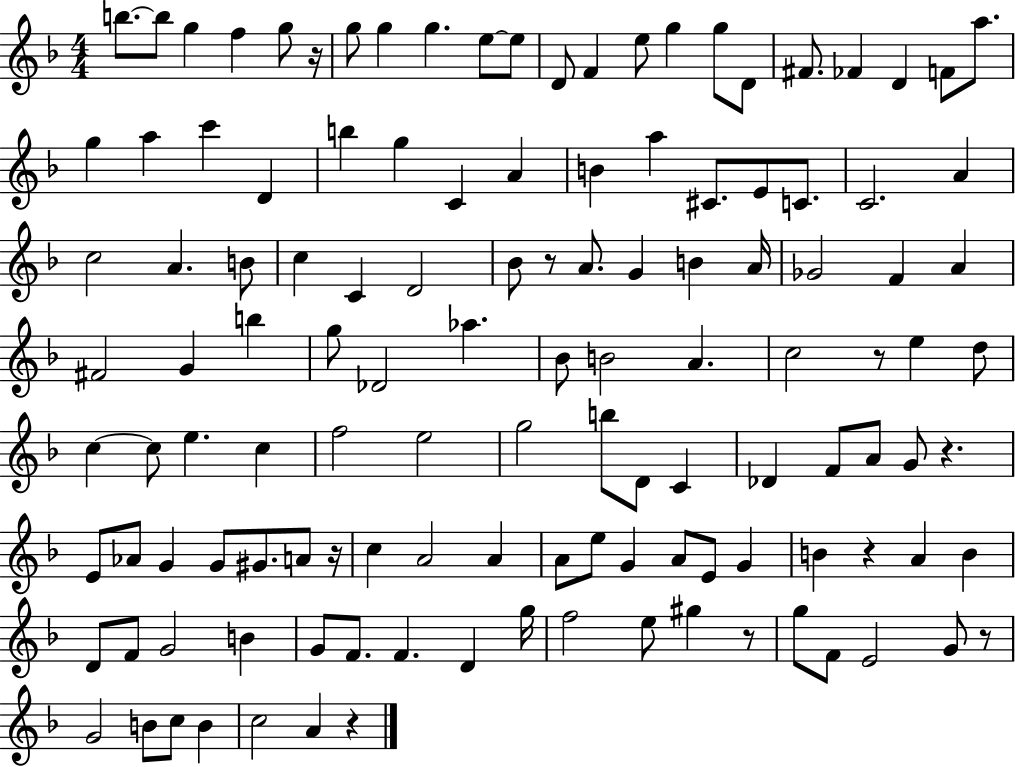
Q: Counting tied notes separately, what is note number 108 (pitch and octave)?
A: F4